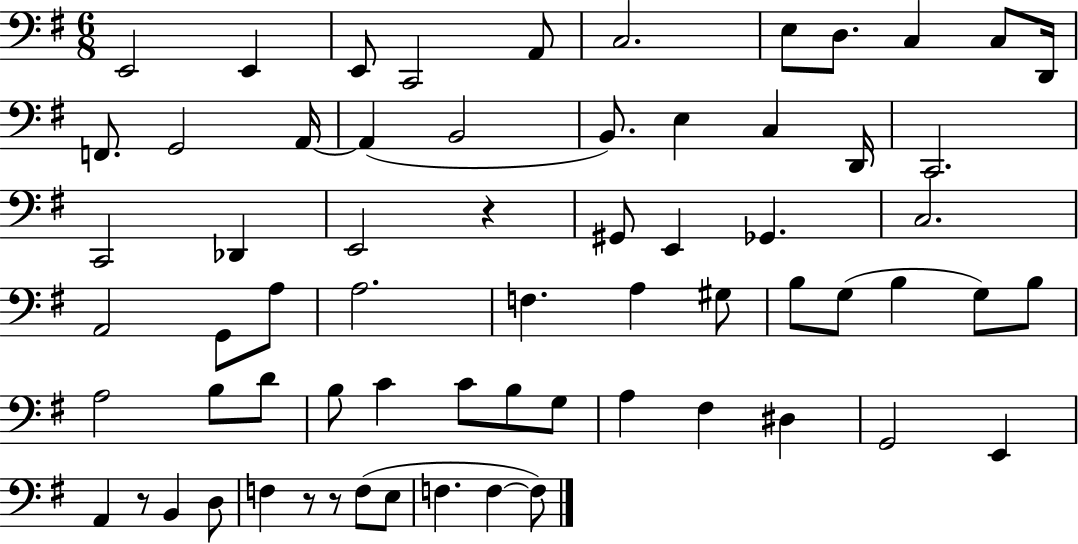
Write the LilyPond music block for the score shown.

{
  \clef bass
  \numericTimeSignature
  \time 6/8
  \key g \major
  e,2 e,4 | e,8 c,2 a,8 | c2. | e8 d8. c4 c8 d,16 | \break f,8. g,2 a,16~ | a,4( b,2 | b,8.) e4 c4 d,16 | c,2. | \break c,2 des,4 | e,2 r4 | gis,8 e,4 ges,4. | c2. | \break a,2 g,8 a8 | a2. | f4. a4 gis8 | b8 g8( b4 g8) b8 | \break a2 b8 d'8 | b8 c'4 c'8 b8 g8 | a4 fis4 dis4 | g,2 e,4 | \break a,4 r8 b,4 d8 | f4 r8 r8 f8( e8 | f4. f4~ f8) | \bar "|."
}